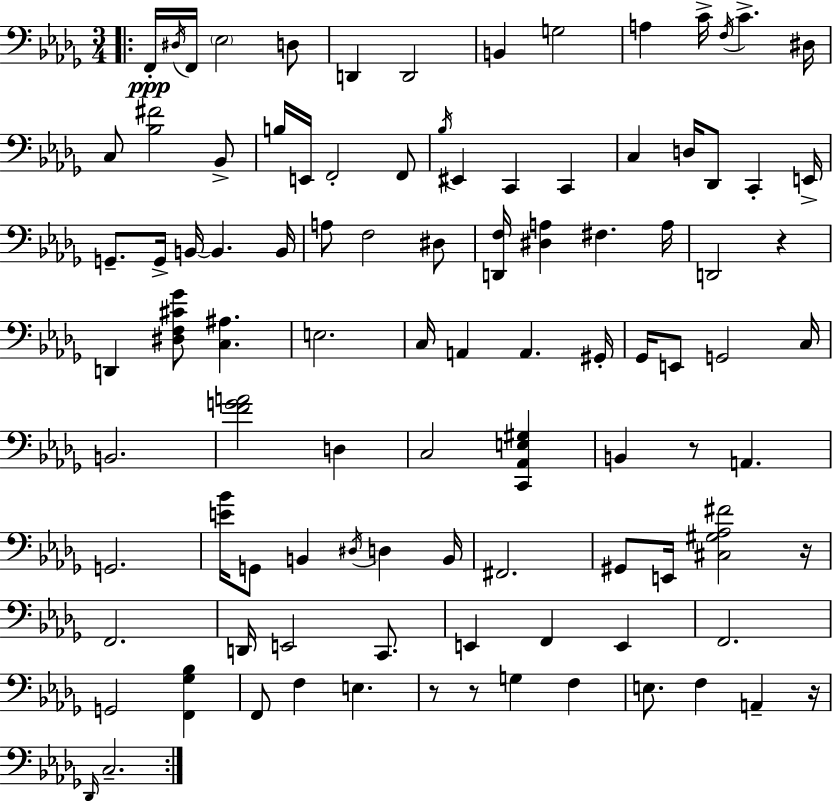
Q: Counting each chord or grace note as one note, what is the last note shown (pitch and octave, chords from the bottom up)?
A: C3